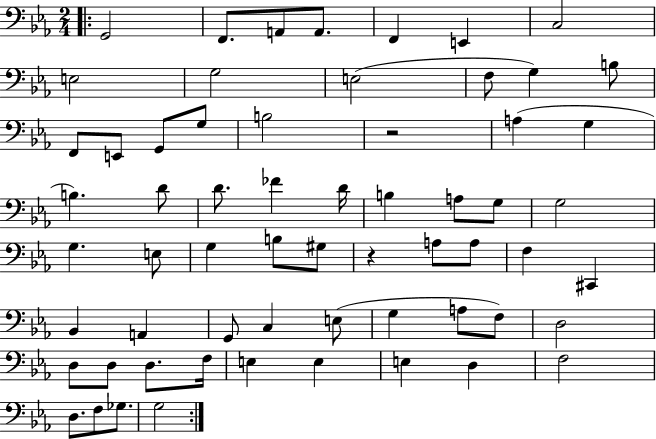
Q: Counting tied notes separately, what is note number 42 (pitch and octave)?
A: C3